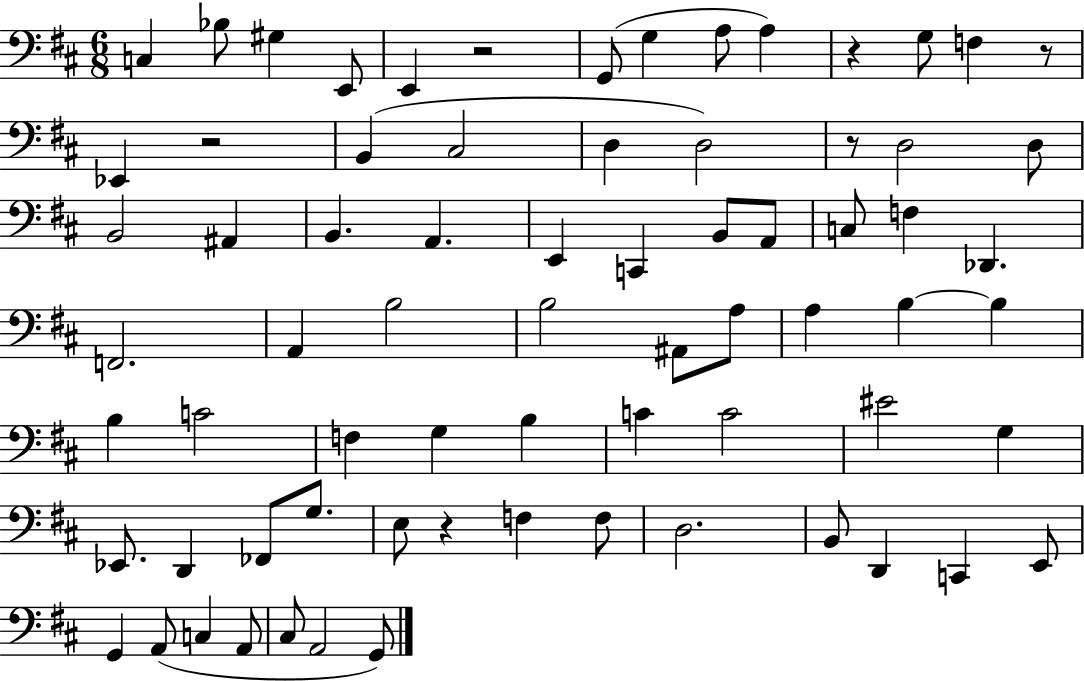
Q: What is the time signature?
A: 6/8